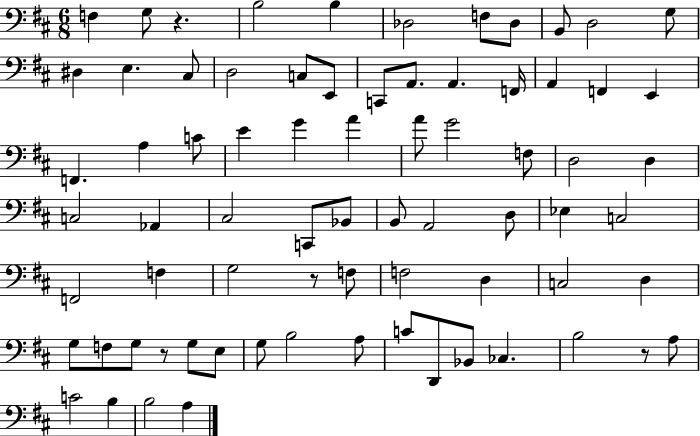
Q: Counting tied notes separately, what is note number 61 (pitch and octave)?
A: C4